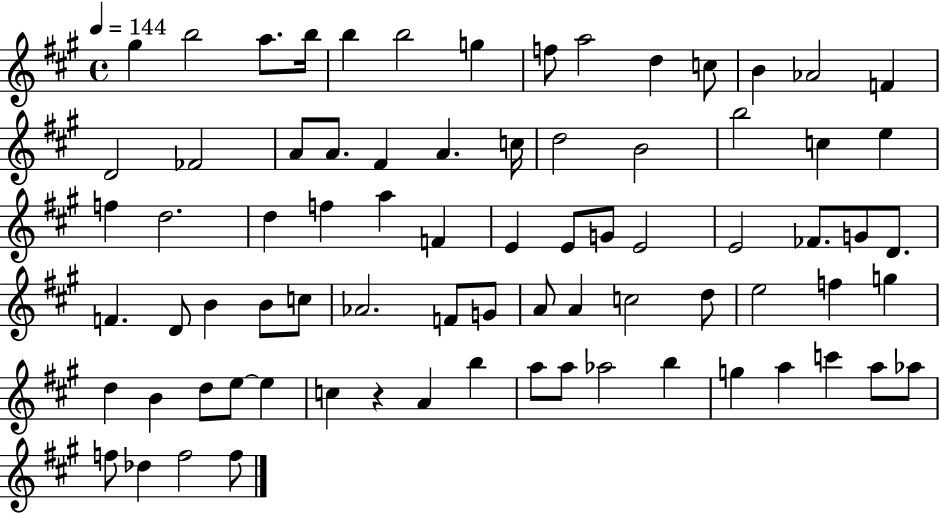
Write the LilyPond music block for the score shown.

{
  \clef treble
  \time 4/4
  \defaultTimeSignature
  \key a \major
  \tempo 4 = 144
  gis''4 b''2 a''8. b''16 | b''4 b''2 g''4 | f''8 a''2 d''4 c''8 | b'4 aes'2 f'4 | \break d'2 fes'2 | a'8 a'8. fis'4 a'4. c''16 | d''2 b'2 | b''2 c''4 e''4 | \break f''4 d''2. | d''4 f''4 a''4 f'4 | e'4 e'8 g'8 e'2 | e'2 fes'8. g'8 d'8. | \break f'4. d'8 b'4 b'8 c''8 | aes'2. f'8 g'8 | a'8 a'4 c''2 d''8 | e''2 f''4 g''4 | \break d''4 b'4 d''8 e''8~ e''4 | c''4 r4 a'4 b''4 | a''8 a''8 aes''2 b''4 | g''4 a''4 c'''4 a''8 aes''8 | \break f''8 des''4 f''2 f''8 | \bar "|."
}